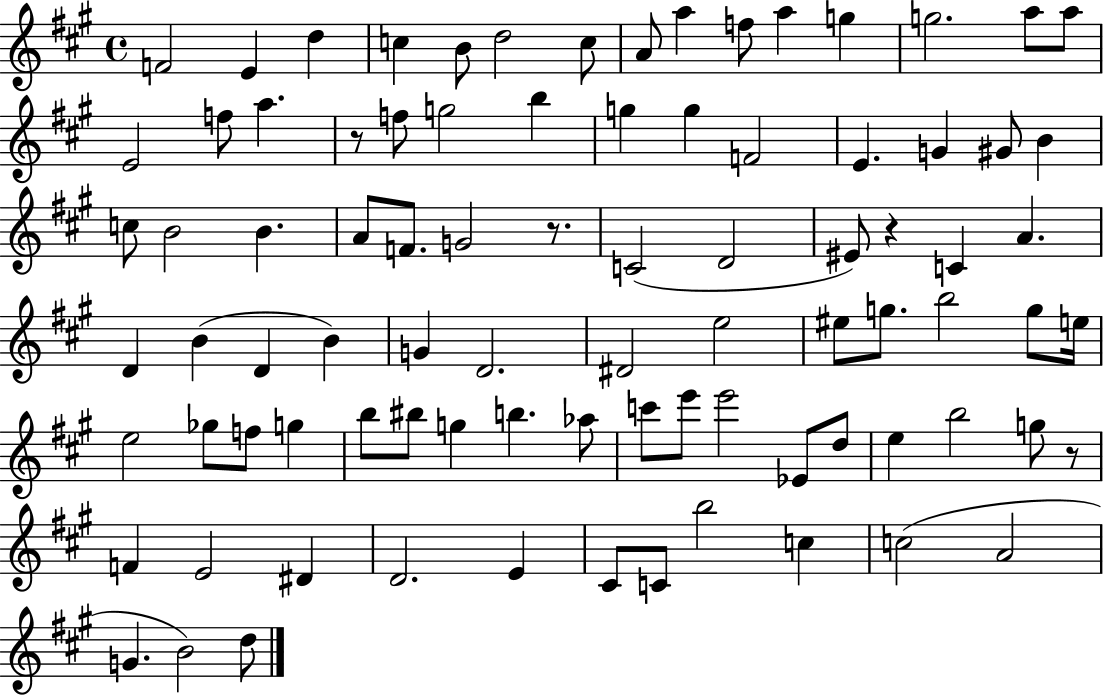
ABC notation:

X:1
T:
M:C
L:1/8
K:A
=F4 E2 d2 | =c2 B d4 =c | A a2 =f a2 =g2 | =g6 a a |
E4 =f a3 | z =f =g4 b2 | =g2 =g2 =F4 | E3 =G2 ^G B2 |
=c B4 B3 | A =F3/2 =G4 z3/2 | (=C4 D4 | ^E) z2 =C2 A3 |
D2 (B2 D2 B2) | =G2 D6 | ^D4 e4 | ^e =g3/2 b4 =g =e/2 |
e4 _g =f =g2 | b ^b =g2 =b3 _a | =c' e' e'4 _E d | e2 b4 =g z |
=F2 E4 ^D2 | D6 E2 | C =C b4 =c2 | (=c4 A4 |
=G3 B4) d |]